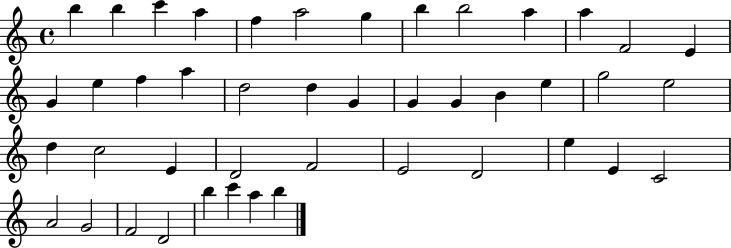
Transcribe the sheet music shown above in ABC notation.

X:1
T:
M:C
L:1/8
K:C
b2 b2 c'2 a2 | f2 a4 g2 | b2 b4 a2 | a2 F4 E2 |
G2 e2 f2 a2 | d4 d2 G2 | G2 G2 B2 e2 | g4 e4 |
d2 c4 E2 | D4 F4 | E4 D4 | e2 E2 C4 |
A4 G4 | F4 D4 | b2 c'2 a2 b2 |]